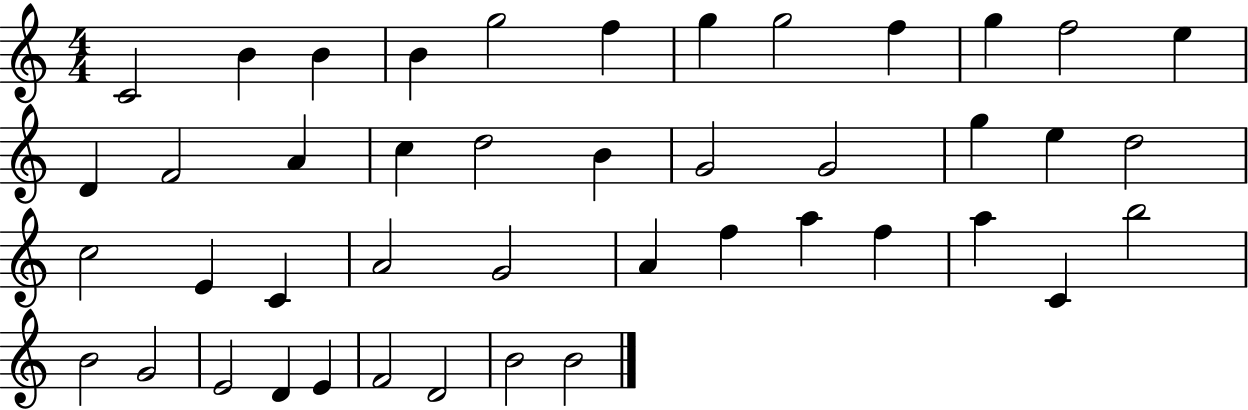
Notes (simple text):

C4/h B4/q B4/q B4/q G5/h F5/q G5/q G5/h F5/q G5/q F5/h E5/q D4/q F4/h A4/q C5/q D5/h B4/q G4/h G4/h G5/q E5/q D5/h C5/h E4/q C4/q A4/h G4/h A4/q F5/q A5/q F5/q A5/q C4/q B5/h B4/h G4/h E4/h D4/q E4/q F4/h D4/h B4/h B4/h